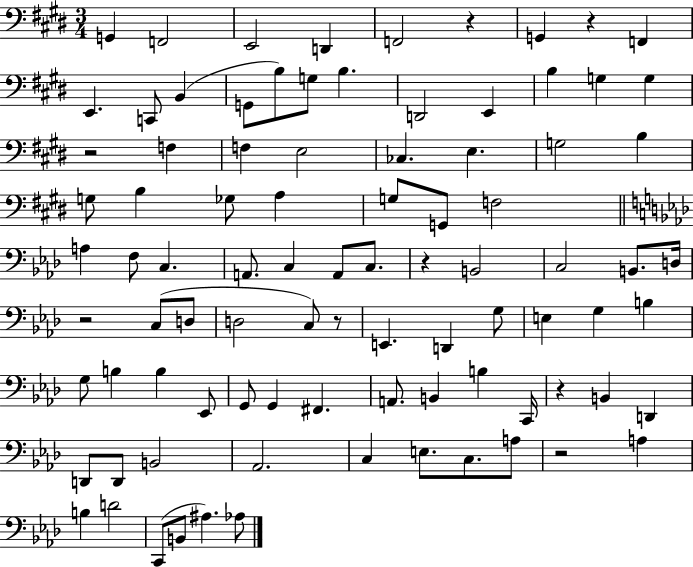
{
  \clef bass
  \numericTimeSignature
  \time 3/4
  \key e \major
  g,4 f,2 | e,2 d,4 | f,2 r4 | g,4 r4 f,4 | \break e,4. c,8 b,4( | g,8 b8) g8 b4. | d,2 e,4 | b4 g4 g4 | \break r2 f4 | f4 e2 | ces4. e4. | g2 b4 | \break g8 b4 ges8 a4 | g8 g,8 f2 | \bar "||" \break \key aes \major a4 f8 c4. | a,8. c4 a,8 c8. | r4 b,2 | c2 b,8. d16 | \break r2 c8( d8 | d2 c8) r8 | e,4. d,4 g8 | e4 g4 b4 | \break g8 b4 b4 ees,8 | g,8 g,4 fis,4. | a,8. b,4 b4 c,16 | r4 b,4 d,4 | \break d,8 d,8 b,2 | aes,2. | c4 e8. c8. a8 | r2 a4 | \break b4 d'2 | c,8( b,8 ais4.) aes8 | \bar "|."
}